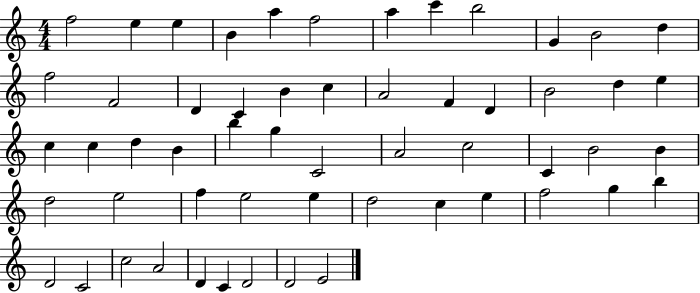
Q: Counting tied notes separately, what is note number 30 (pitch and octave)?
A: G5